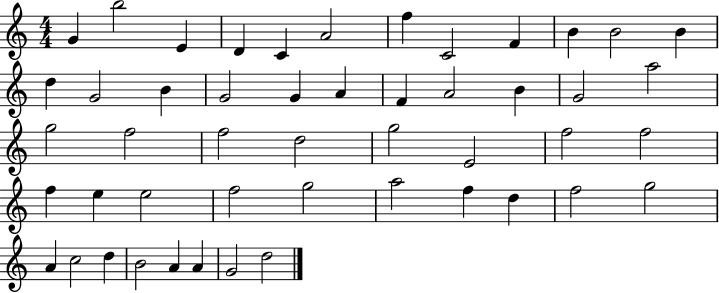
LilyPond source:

{
  \clef treble
  \numericTimeSignature
  \time 4/4
  \key c \major
  g'4 b''2 e'4 | d'4 c'4 a'2 | f''4 c'2 f'4 | b'4 b'2 b'4 | \break d''4 g'2 b'4 | g'2 g'4 a'4 | f'4 a'2 b'4 | g'2 a''2 | \break g''2 f''2 | f''2 d''2 | g''2 e'2 | f''2 f''2 | \break f''4 e''4 e''2 | f''2 g''2 | a''2 f''4 d''4 | f''2 g''2 | \break a'4 c''2 d''4 | b'2 a'4 a'4 | g'2 d''2 | \bar "|."
}